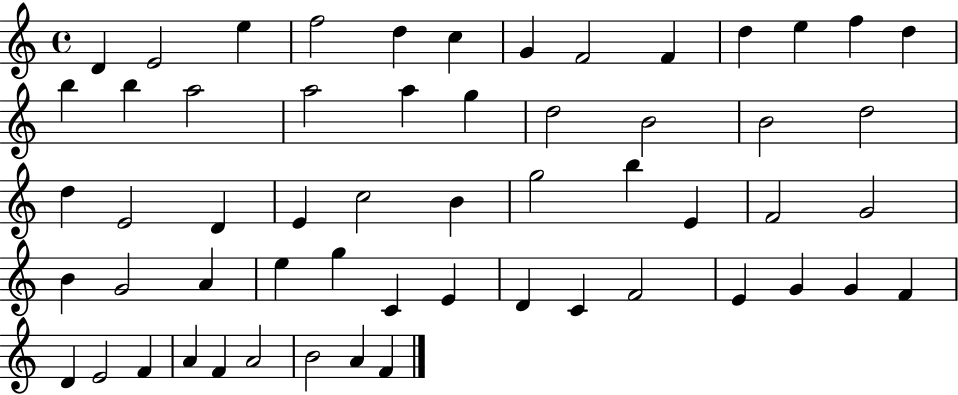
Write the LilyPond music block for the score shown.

{
  \clef treble
  \time 4/4
  \defaultTimeSignature
  \key c \major
  d'4 e'2 e''4 | f''2 d''4 c''4 | g'4 f'2 f'4 | d''4 e''4 f''4 d''4 | \break b''4 b''4 a''2 | a''2 a''4 g''4 | d''2 b'2 | b'2 d''2 | \break d''4 e'2 d'4 | e'4 c''2 b'4 | g''2 b''4 e'4 | f'2 g'2 | \break b'4 g'2 a'4 | e''4 g''4 c'4 e'4 | d'4 c'4 f'2 | e'4 g'4 g'4 f'4 | \break d'4 e'2 f'4 | a'4 f'4 a'2 | b'2 a'4 f'4 | \bar "|."
}